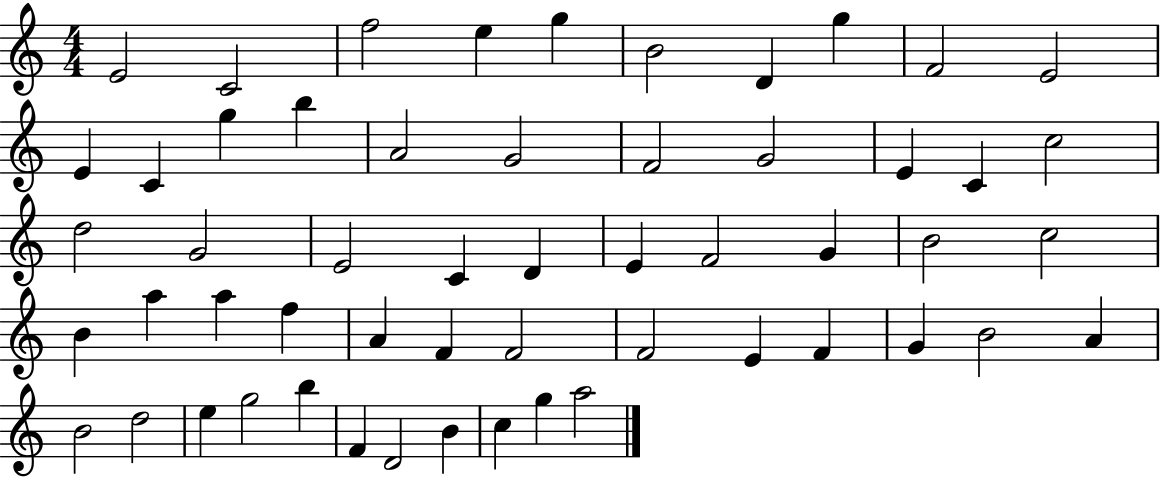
{
  \clef treble
  \numericTimeSignature
  \time 4/4
  \key c \major
  e'2 c'2 | f''2 e''4 g''4 | b'2 d'4 g''4 | f'2 e'2 | \break e'4 c'4 g''4 b''4 | a'2 g'2 | f'2 g'2 | e'4 c'4 c''2 | \break d''2 g'2 | e'2 c'4 d'4 | e'4 f'2 g'4 | b'2 c''2 | \break b'4 a''4 a''4 f''4 | a'4 f'4 f'2 | f'2 e'4 f'4 | g'4 b'2 a'4 | \break b'2 d''2 | e''4 g''2 b''4 | f'4 d'2 b'4 | c''4 g''4 a''2 | \break \bar "|."
}